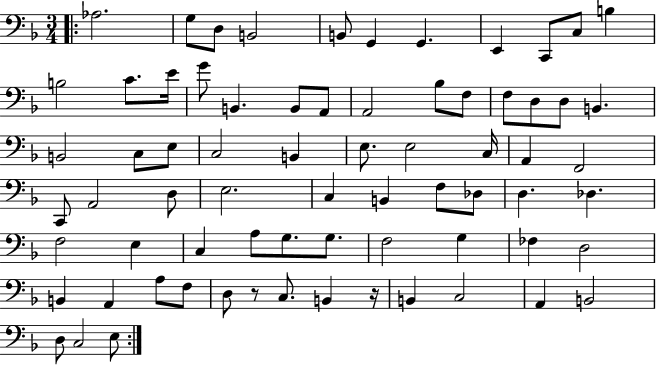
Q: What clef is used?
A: bass